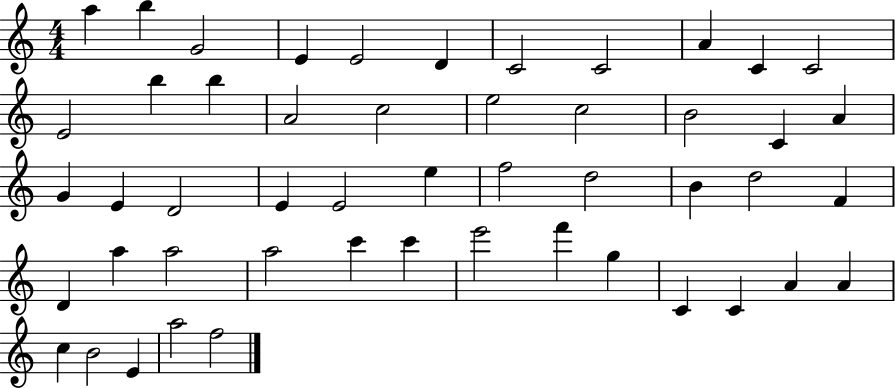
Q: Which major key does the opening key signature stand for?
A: C major